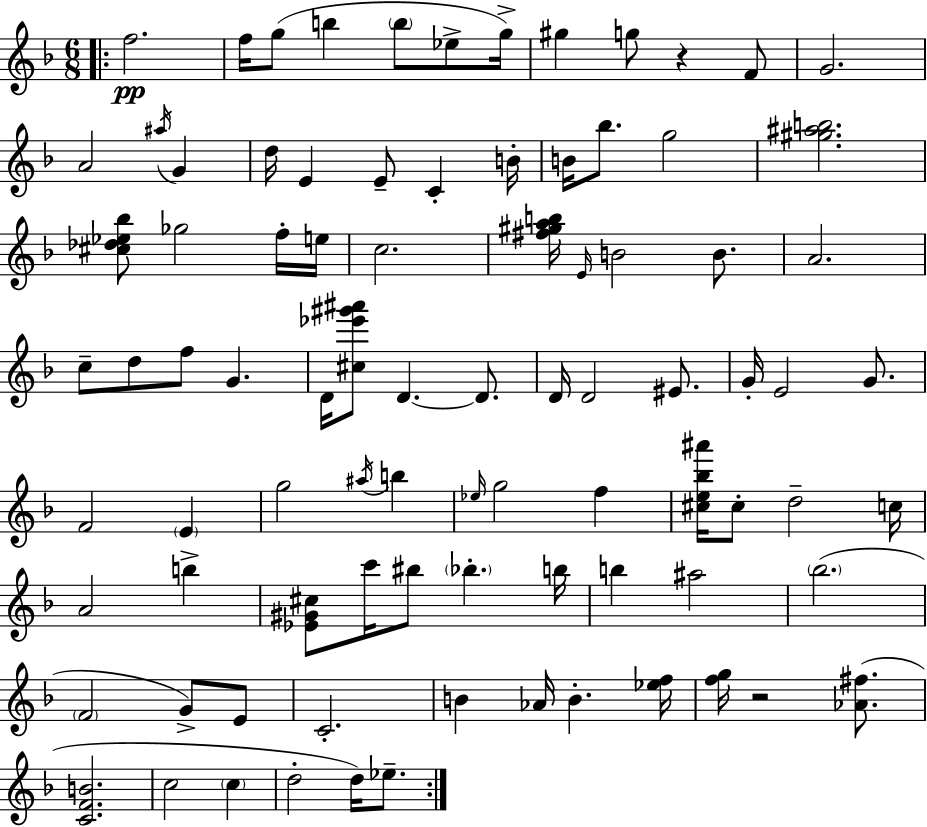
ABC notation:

X:1
T:
M:6/8
L:1/8
K:F
|: !pp!f6 | f/2 (g =b2 =b !accent!_e !accent!g/2) | ^g2 =g z2 F | G6 |
A4 {/^a/2} G2 | d/2 E2 !tenuto!E .C2 .=B/2 | =B/2 _b3/2 g4 | [^g^a=b]6 |
[^c_d_eb] _g4 .f/2 =e/2 | c6 | [^f^ga=b]/2 {E/2} =B4 =B3/2 | A6 |
!tenuto!c d f G3 | D/2 [^c_e'^g'^a'] D3- D3/2 | D/2 D4 ^E3/2 | .G/2 E4 G3/2 |
F4 E2 | g4 {/^a/2} =b2 | {_e/2} g4 f2 | [^ceb^a']/2 .^c !tenuto!d4 =c/2 |
A4 !accent!=b2 | [_E^G^c] =c'/2 ^b ._b3 =b/2 | =b2 ^a4 | (b6 |
F4 !accent!G) E | .C6 | =B2 _A/2 .=B3 [_ef]/2 | [fg]/2 z4 ([_A^f]3/2 |
[CF=B]6 | c4 c2 | .d4 d/2) !tenuto!_e3/2 :|